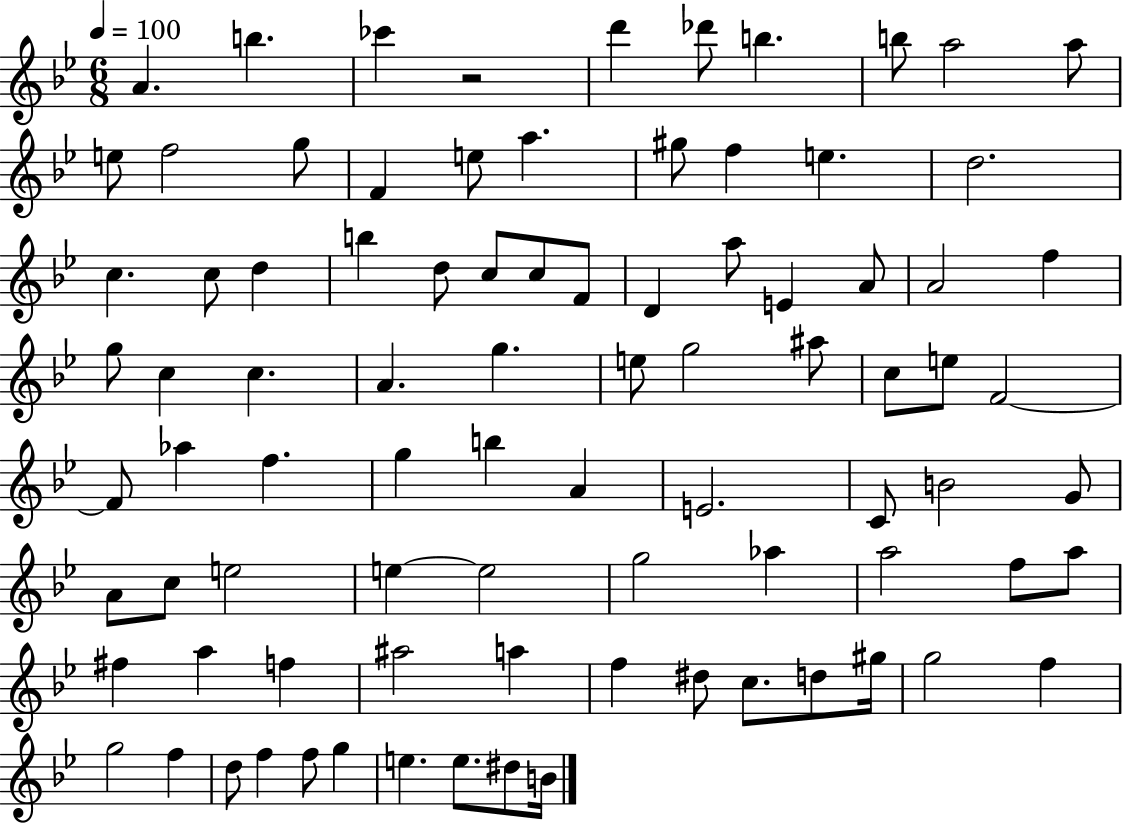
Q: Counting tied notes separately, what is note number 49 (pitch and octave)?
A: B5